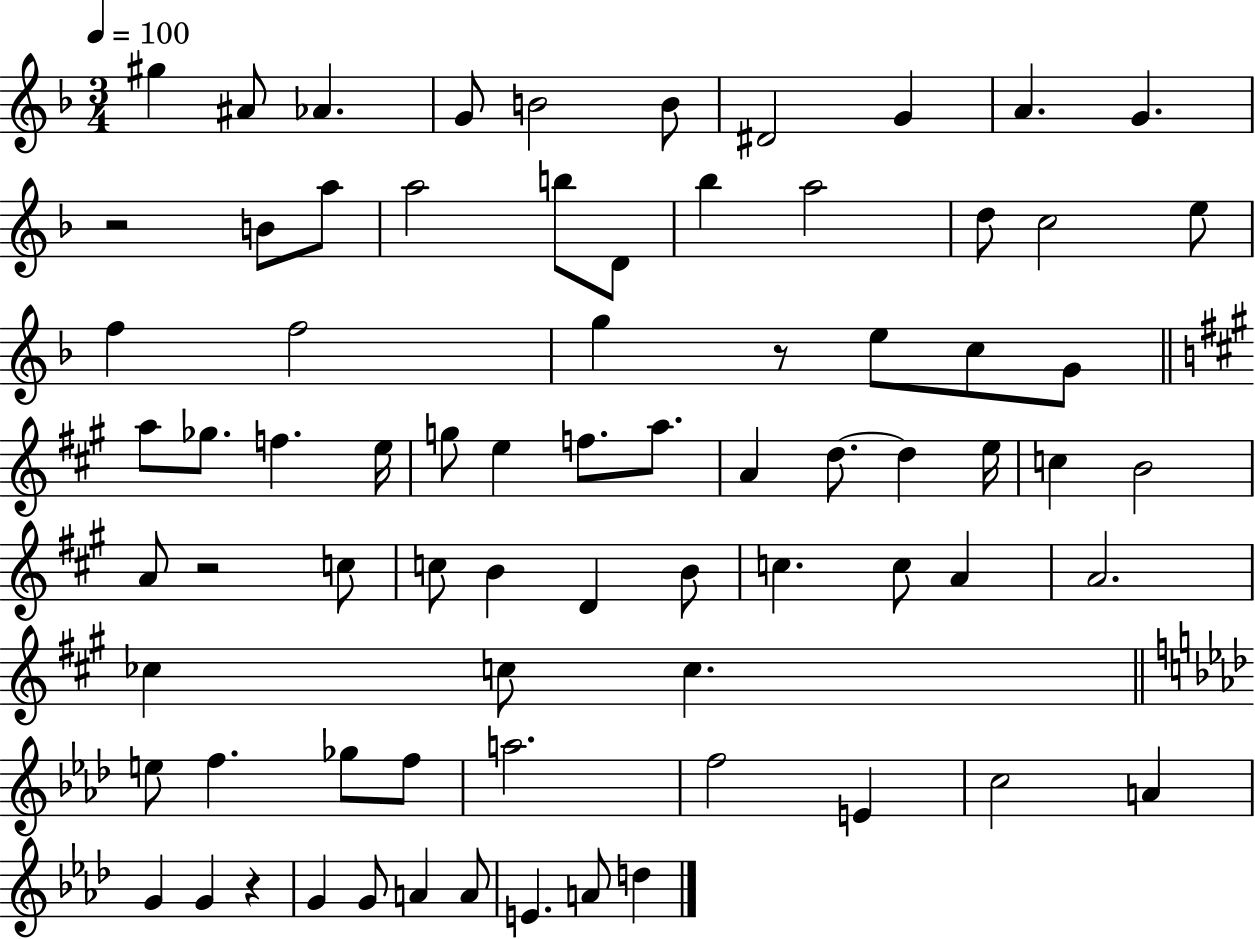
{
  \clef treble
  \numericTimeSignature
  \time 3/4
  \key f \major
  \tempo 4 = 100
  gis''4 ais'8 aes'4. | g'8 b'2 b'8 | dis'2 g'4 | a'4. g'4. | \break r2 b'8 a''8 | a''2 b''8 d'8 | bes''4 a''2 | d''8 c''2 e''8 | \break f''4 f''2 | g''4 r8 e''8 c''8 g'8 | \bar "||" \break \key a \major a''8 ges''8. f''4. e''16 | g''8 e''4 f''8. a''8. | a'4 d''8.~ d''4 e''16 | c''4 b'2 | \break a'8 r2 c''8 | c''8 b'4 d'4 b'8 | c''4. c''8 a'4 | a'2. | \break ces''4 c''8 c''4. | \bar "||" \break \key aes \major e''8 f''4. ges''8 f''8 | a''2. | f''2 e'4 | c''2 a'4 | \break g'4 g'4 r4 | g'4 g'8 a'4 a'8 | e'4. a'8 d''4 | \bar "|."
}